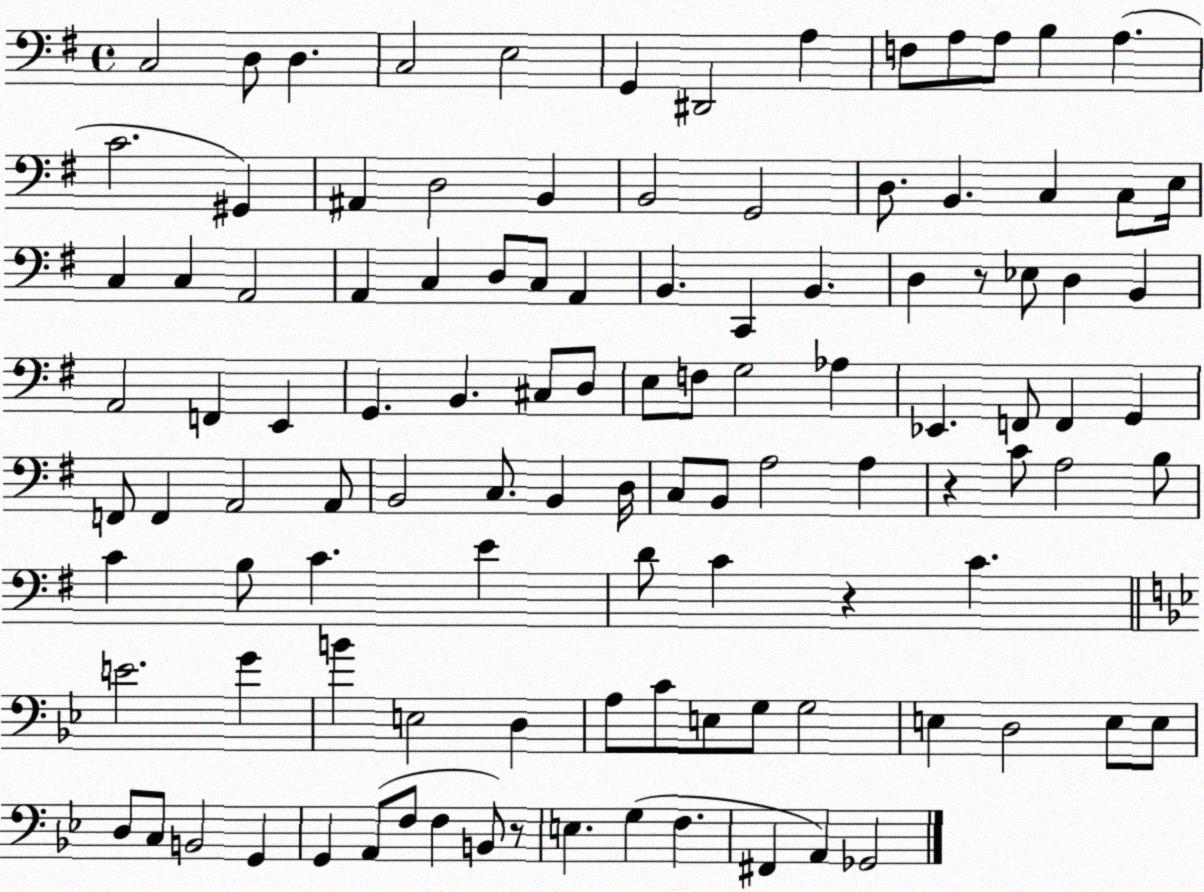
X:1
T:
M:C
L:1/8
K:G clef=bass
C,4 D, D,3 | C,4 E,4 | G,,2 ^D,,4 A,2 | =F, A, A, B,2 (A,3 |
C6 ^G,,2) | ^A,,2 D,4 B,,2 | B,,4 G,,4 | D,3/2 B,,3 C,2 C, E,/2 |
C,2 C,2 A,,4 | A,,2 C,2 D, C, A,,2 | B,,3 C,,2 B,,3 | D,2 z _E, D,2 B,,2 |
A,,4 =F,,2 E,,2 | G,,3 B,,3 ^C, D, | E, =F, G,4 _A,2 | _E,,3 =F,, =F,,2 G,,2 |
=F,, =F,,2 A,,4 A,, | B,,4 C,3/2 B,,2 D,/2 | C, B,, A,4 A,2 | z2 C A,4 B, |
C2 B, C3 E2 | D C2 z2 C3 ||
K:Bb clef=bass
=E6 G2 | =B2 =E,4 D,2 | A, C =E, G, G,4 | =E,2 D,4 =E, =E, |
D, C, =B,,4 G,,2 | G,,2 (A,, F, F,2 =B,,) z | =E,3 (G,2 F,3 | ^F,,2 A,,2) _G,,4 |]